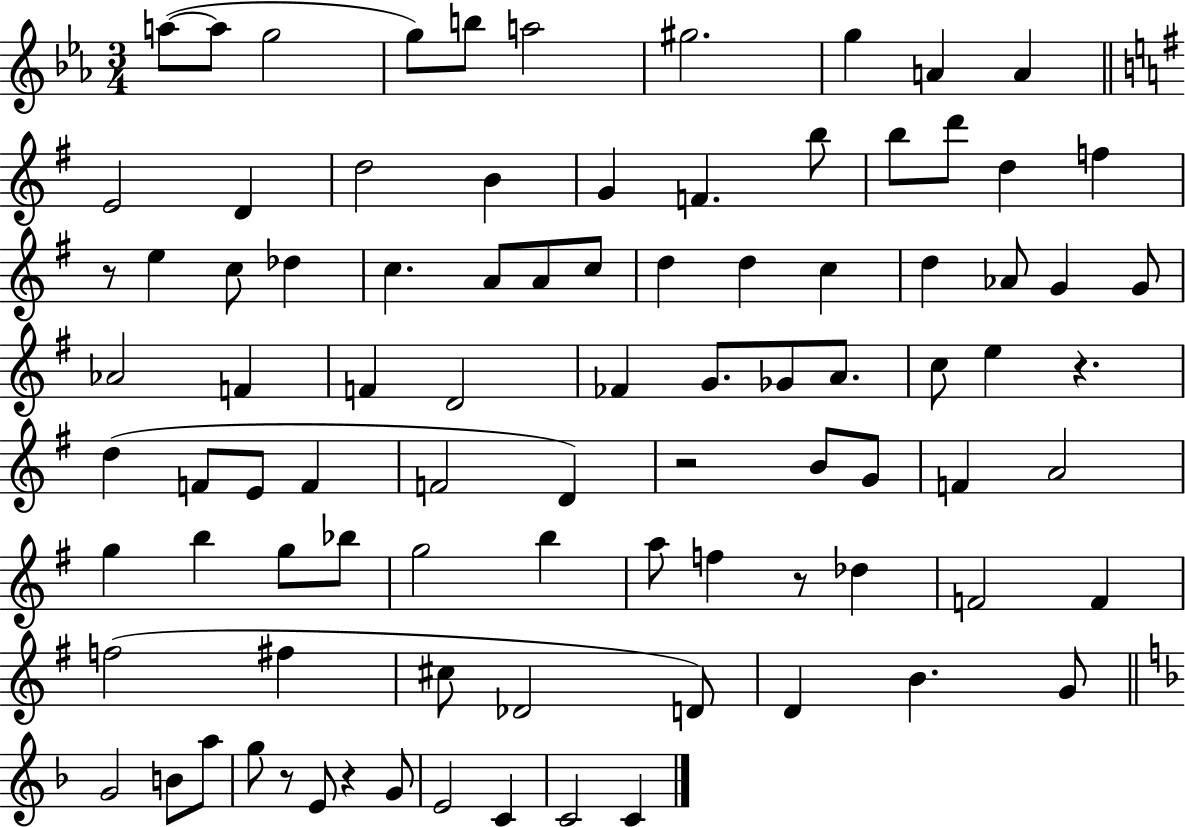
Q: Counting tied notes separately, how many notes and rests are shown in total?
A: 90